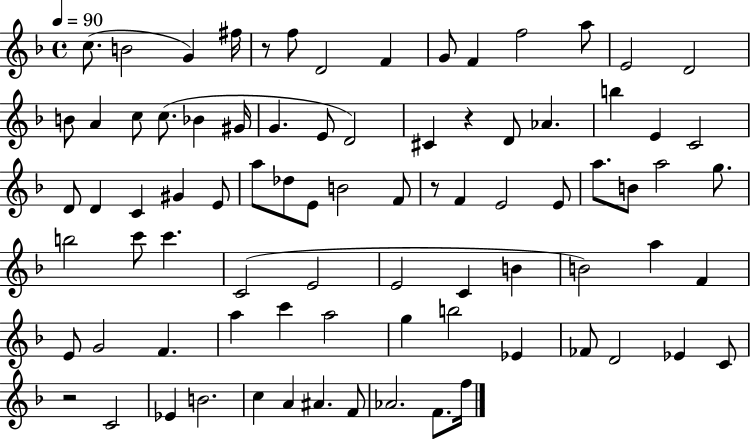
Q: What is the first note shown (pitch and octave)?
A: C5